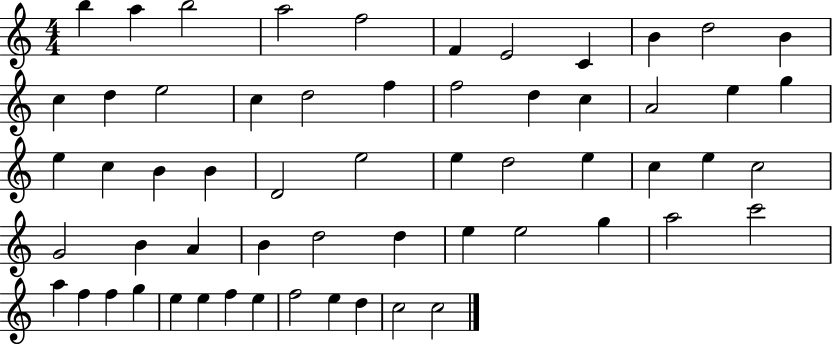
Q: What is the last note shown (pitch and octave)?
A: C5